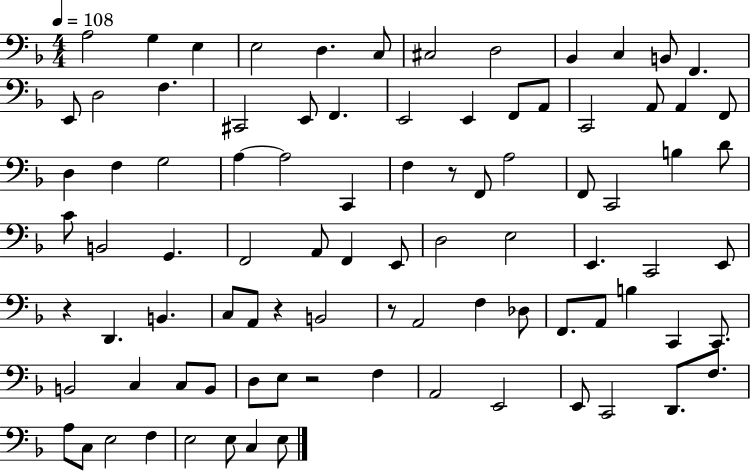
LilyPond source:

{
  \clef bass
  \numericTimeSignature
  \time 4/4
  \key f \major
  \tempo 4 = 108
  a2 g4 e4 | e2 d4. c8 | cis2 d2 | bes,4 c4 b,8 f,4. | \break e,8 d2 f4. | cis,2 e,8 f,4. | e,2 e,4 f,8 a,8 | c,2 a,8 a,4 f,8 | \break d4 f4 g2 | a4~ a2 c,4 | f4 r8 f,8 a2 | f,8 c,2 b4 d'8 | \break c'8 b,2 g,4. | f,2 a,8 f,4 e,8 | d2 e2 | e,4. c,2 e,8 | \break r4 d,4. b,4. | c8 a,8 r4 b,2 | r8 a,2 f4 des8 | f,8. a,8 b4 c,4 c,8. | \break b,2 c4 c8 b,8 | d8 e8 r2 f4 | a,2 e,2 | e,8 c,2 d,8. f8. | \break a8 c8 e2 f4 | e2 e8 c4 e8 | \bar "|."
}